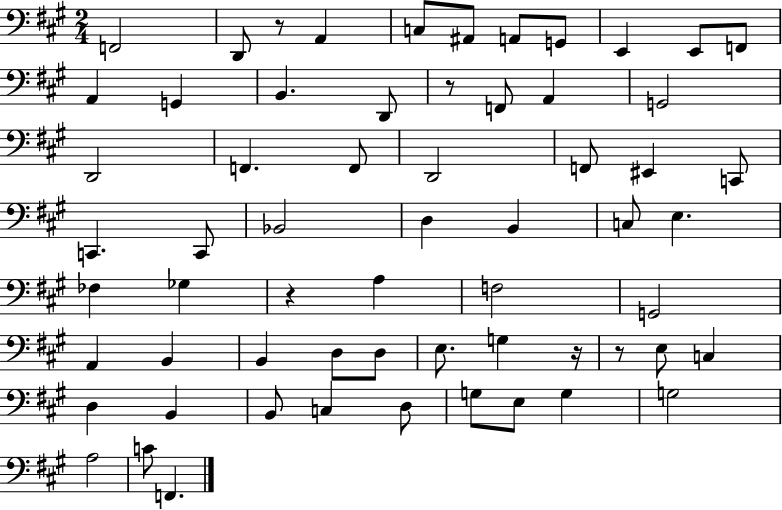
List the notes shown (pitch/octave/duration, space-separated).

F2/h D2/e R/e A2/q C3/e A#2/e A2/e G2/e E2/q E2/e F2/e A2/q G2/q B2/q. D2/e R/e F2/e A2/q G2/h D2/h F2/q. F2/e D2/h F2/e E#2/q C2/e C2/q. C2/e Bb2/h D3/q B2/q C3/e E3/q. Fb3/q Gb3/q R/q A3/q F3/h G2/h A2/q B2/q B2/q D3/e D3/e E3/e. G3/q R/s R/e E3/e C3/q D3/q B2/q B2/e C3/q D3/e G3/e E3/e G3/q G3/h A3/h C4/e F2/q.